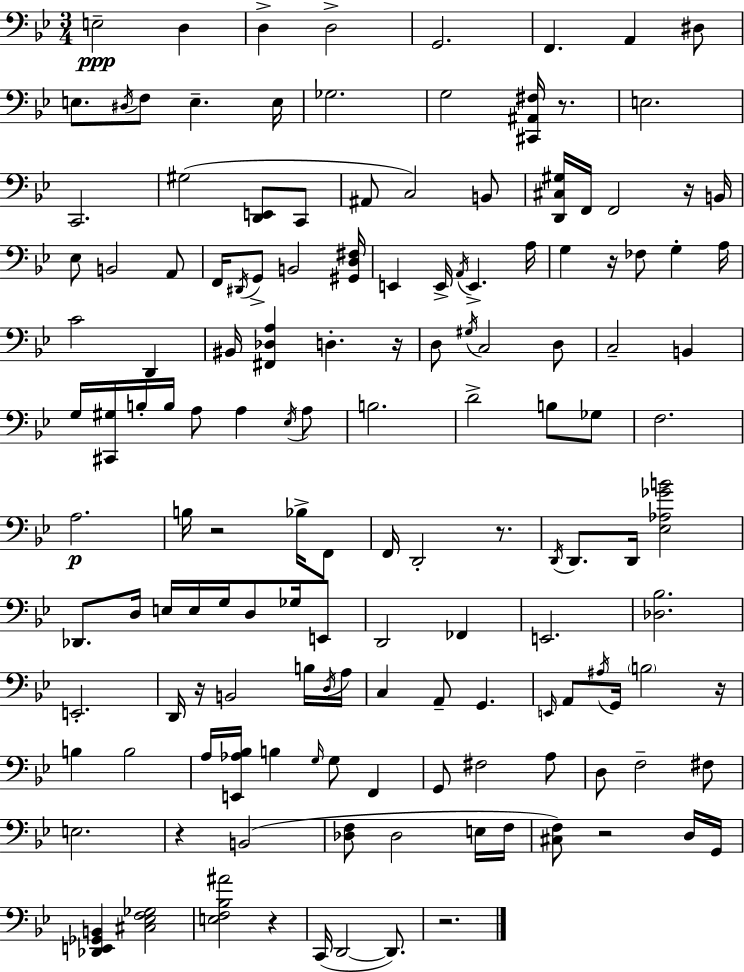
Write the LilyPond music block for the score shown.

{
  \clef bass
  \numericTimeSignature
  \time 3/4
  \key g \minor
  e2--\ppp d4 | d4-> d2-> | g,2. | f,4. a,4 dis8 | \break e8. \acciaccatura { dis16 } f8 e4.-- e16 | ges2. | g2 <cis, ais, fis>16 r8. | e2. | \break c,2. | gis2( <d, e,>8 c,8 | ais,8 c2) b,8 | <d, cis gis>16 f,16 f,2 r16 b,16 | \break ees8 b,2 a,8 | f,16 \acciaccatura { dis,16 } g,8-> b,2 <gis, d fis>16 | e,4 e,16-> \acciaccatura { a,16 } e,4.-> a16 | g4 r16 fes8 g4-. a16 | \break c'2 d,4 | bis,16 <fis, des a>4 d4.-. r16 | d8 \acciaccatura { gis16 } c2 d8 | c2-- b,4 | \break g16 <cis, gis>16 b16-. b16 a8 a4 \acciaccatura { ees16 } a8 | b2. | d'2-> b8 ges8 | f2. | \break a2.\p | b16 r2 bes16-> f,8 | f,16 d,2-. r8. | \acciaccatura { d,16 } d,8. d,16 <ees aes ges' b'>2 | \break des,8. d16 e16 e16 g16 d8 ges16 e,8 | d,2 fes,4 | e,2. | <des bes>2. | \break e,2.-. | d,16 r16 b,2 b16 \acciaccatura { d16 } a16 | c4 a,8-- g,4. | \grace { e,16 } a,8 \acciaccatura { ais16 } g,16 \parenthesize b2 r16 | \break b4 b2 | a16 <e, aes bes>16 b4 \grace { g16 } g8 f,4 | g,8 fis2 a8 | d8 f2-- fis8 | \break e2. | r4 b,2( | <des f>8 des2 e16 f16 | <cis f>8) r2 d16 g,16 | \break <des, e, ges, b,>4 <cis ees f ges>2 | <e f bes ais'>2 r4 | c,16( d,2~ d,8.) | r2. | \break \bar "|."
}